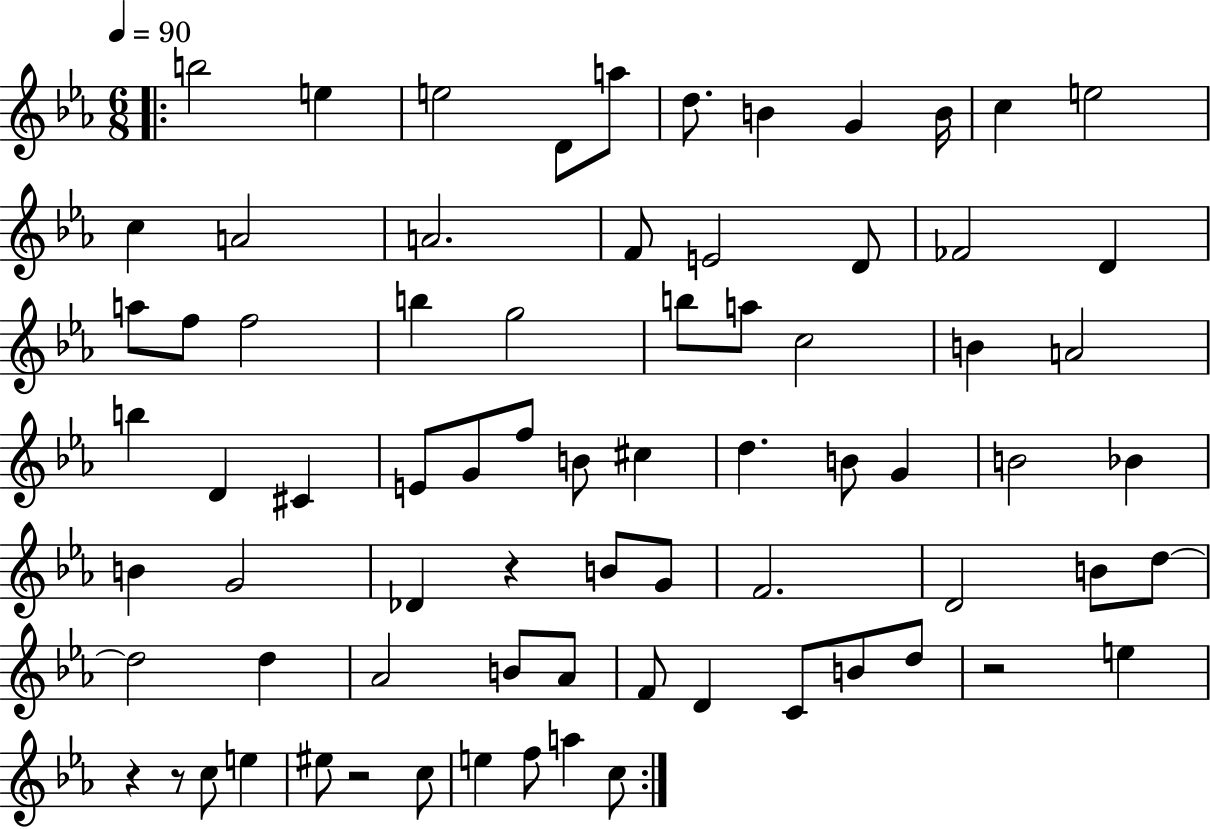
{
  \clef treble
  \numericTimeSignature
  \time 6/8
  \key ees \major
  \tempo 4 = 90
  \repeat volta 2 { \bar ".|:" b''2 e''4 | e''2 d'8 a''8 | d''8. b'4 g'4 b'16 | c''4 e''2 | \break c''4 a'2 | a'2. | f'8 e'2 d'8 | fes'2 d'4 | \break a''8 f''8 f''2 | b''4 g''2 | b''8 a''8 c''2 | b'4 a'2 | \break b''4 d'4 cis'4 | e'8 g'8 f''8 b'8 cis''4 | d''4. b'8 g'4 | b'2 bes'4 | \break b'4 g'2 | des'4 r4 b'8 g'8 | f'2. | d'2 b'8 d''8~ | \break d''2 d''4 | aes'2 b'8 aes'8 | f'8 d'4 c'8 b'8 d''8 | r2 e''4 | \break r4 r8 c''8 e''4 | eis''8 r2 c''8 | e''4 f''8 a''4 c''8 | }
}